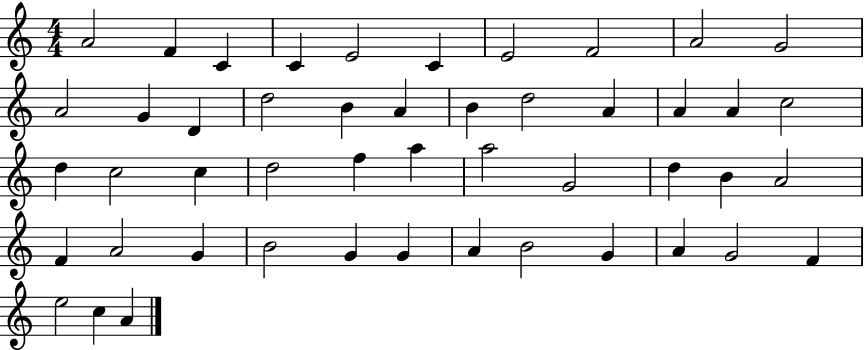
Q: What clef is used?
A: treble